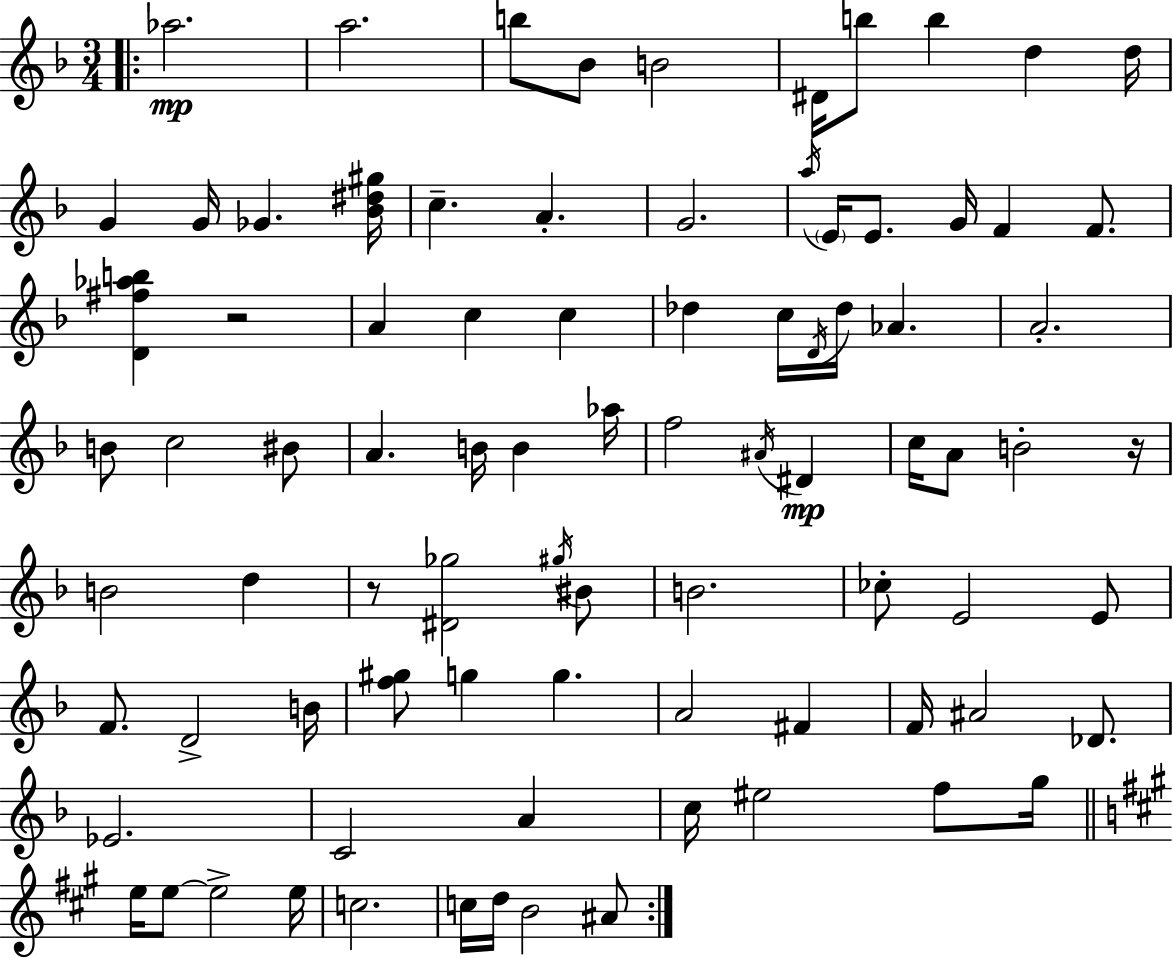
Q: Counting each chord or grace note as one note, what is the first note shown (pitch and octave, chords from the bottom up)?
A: Ab5